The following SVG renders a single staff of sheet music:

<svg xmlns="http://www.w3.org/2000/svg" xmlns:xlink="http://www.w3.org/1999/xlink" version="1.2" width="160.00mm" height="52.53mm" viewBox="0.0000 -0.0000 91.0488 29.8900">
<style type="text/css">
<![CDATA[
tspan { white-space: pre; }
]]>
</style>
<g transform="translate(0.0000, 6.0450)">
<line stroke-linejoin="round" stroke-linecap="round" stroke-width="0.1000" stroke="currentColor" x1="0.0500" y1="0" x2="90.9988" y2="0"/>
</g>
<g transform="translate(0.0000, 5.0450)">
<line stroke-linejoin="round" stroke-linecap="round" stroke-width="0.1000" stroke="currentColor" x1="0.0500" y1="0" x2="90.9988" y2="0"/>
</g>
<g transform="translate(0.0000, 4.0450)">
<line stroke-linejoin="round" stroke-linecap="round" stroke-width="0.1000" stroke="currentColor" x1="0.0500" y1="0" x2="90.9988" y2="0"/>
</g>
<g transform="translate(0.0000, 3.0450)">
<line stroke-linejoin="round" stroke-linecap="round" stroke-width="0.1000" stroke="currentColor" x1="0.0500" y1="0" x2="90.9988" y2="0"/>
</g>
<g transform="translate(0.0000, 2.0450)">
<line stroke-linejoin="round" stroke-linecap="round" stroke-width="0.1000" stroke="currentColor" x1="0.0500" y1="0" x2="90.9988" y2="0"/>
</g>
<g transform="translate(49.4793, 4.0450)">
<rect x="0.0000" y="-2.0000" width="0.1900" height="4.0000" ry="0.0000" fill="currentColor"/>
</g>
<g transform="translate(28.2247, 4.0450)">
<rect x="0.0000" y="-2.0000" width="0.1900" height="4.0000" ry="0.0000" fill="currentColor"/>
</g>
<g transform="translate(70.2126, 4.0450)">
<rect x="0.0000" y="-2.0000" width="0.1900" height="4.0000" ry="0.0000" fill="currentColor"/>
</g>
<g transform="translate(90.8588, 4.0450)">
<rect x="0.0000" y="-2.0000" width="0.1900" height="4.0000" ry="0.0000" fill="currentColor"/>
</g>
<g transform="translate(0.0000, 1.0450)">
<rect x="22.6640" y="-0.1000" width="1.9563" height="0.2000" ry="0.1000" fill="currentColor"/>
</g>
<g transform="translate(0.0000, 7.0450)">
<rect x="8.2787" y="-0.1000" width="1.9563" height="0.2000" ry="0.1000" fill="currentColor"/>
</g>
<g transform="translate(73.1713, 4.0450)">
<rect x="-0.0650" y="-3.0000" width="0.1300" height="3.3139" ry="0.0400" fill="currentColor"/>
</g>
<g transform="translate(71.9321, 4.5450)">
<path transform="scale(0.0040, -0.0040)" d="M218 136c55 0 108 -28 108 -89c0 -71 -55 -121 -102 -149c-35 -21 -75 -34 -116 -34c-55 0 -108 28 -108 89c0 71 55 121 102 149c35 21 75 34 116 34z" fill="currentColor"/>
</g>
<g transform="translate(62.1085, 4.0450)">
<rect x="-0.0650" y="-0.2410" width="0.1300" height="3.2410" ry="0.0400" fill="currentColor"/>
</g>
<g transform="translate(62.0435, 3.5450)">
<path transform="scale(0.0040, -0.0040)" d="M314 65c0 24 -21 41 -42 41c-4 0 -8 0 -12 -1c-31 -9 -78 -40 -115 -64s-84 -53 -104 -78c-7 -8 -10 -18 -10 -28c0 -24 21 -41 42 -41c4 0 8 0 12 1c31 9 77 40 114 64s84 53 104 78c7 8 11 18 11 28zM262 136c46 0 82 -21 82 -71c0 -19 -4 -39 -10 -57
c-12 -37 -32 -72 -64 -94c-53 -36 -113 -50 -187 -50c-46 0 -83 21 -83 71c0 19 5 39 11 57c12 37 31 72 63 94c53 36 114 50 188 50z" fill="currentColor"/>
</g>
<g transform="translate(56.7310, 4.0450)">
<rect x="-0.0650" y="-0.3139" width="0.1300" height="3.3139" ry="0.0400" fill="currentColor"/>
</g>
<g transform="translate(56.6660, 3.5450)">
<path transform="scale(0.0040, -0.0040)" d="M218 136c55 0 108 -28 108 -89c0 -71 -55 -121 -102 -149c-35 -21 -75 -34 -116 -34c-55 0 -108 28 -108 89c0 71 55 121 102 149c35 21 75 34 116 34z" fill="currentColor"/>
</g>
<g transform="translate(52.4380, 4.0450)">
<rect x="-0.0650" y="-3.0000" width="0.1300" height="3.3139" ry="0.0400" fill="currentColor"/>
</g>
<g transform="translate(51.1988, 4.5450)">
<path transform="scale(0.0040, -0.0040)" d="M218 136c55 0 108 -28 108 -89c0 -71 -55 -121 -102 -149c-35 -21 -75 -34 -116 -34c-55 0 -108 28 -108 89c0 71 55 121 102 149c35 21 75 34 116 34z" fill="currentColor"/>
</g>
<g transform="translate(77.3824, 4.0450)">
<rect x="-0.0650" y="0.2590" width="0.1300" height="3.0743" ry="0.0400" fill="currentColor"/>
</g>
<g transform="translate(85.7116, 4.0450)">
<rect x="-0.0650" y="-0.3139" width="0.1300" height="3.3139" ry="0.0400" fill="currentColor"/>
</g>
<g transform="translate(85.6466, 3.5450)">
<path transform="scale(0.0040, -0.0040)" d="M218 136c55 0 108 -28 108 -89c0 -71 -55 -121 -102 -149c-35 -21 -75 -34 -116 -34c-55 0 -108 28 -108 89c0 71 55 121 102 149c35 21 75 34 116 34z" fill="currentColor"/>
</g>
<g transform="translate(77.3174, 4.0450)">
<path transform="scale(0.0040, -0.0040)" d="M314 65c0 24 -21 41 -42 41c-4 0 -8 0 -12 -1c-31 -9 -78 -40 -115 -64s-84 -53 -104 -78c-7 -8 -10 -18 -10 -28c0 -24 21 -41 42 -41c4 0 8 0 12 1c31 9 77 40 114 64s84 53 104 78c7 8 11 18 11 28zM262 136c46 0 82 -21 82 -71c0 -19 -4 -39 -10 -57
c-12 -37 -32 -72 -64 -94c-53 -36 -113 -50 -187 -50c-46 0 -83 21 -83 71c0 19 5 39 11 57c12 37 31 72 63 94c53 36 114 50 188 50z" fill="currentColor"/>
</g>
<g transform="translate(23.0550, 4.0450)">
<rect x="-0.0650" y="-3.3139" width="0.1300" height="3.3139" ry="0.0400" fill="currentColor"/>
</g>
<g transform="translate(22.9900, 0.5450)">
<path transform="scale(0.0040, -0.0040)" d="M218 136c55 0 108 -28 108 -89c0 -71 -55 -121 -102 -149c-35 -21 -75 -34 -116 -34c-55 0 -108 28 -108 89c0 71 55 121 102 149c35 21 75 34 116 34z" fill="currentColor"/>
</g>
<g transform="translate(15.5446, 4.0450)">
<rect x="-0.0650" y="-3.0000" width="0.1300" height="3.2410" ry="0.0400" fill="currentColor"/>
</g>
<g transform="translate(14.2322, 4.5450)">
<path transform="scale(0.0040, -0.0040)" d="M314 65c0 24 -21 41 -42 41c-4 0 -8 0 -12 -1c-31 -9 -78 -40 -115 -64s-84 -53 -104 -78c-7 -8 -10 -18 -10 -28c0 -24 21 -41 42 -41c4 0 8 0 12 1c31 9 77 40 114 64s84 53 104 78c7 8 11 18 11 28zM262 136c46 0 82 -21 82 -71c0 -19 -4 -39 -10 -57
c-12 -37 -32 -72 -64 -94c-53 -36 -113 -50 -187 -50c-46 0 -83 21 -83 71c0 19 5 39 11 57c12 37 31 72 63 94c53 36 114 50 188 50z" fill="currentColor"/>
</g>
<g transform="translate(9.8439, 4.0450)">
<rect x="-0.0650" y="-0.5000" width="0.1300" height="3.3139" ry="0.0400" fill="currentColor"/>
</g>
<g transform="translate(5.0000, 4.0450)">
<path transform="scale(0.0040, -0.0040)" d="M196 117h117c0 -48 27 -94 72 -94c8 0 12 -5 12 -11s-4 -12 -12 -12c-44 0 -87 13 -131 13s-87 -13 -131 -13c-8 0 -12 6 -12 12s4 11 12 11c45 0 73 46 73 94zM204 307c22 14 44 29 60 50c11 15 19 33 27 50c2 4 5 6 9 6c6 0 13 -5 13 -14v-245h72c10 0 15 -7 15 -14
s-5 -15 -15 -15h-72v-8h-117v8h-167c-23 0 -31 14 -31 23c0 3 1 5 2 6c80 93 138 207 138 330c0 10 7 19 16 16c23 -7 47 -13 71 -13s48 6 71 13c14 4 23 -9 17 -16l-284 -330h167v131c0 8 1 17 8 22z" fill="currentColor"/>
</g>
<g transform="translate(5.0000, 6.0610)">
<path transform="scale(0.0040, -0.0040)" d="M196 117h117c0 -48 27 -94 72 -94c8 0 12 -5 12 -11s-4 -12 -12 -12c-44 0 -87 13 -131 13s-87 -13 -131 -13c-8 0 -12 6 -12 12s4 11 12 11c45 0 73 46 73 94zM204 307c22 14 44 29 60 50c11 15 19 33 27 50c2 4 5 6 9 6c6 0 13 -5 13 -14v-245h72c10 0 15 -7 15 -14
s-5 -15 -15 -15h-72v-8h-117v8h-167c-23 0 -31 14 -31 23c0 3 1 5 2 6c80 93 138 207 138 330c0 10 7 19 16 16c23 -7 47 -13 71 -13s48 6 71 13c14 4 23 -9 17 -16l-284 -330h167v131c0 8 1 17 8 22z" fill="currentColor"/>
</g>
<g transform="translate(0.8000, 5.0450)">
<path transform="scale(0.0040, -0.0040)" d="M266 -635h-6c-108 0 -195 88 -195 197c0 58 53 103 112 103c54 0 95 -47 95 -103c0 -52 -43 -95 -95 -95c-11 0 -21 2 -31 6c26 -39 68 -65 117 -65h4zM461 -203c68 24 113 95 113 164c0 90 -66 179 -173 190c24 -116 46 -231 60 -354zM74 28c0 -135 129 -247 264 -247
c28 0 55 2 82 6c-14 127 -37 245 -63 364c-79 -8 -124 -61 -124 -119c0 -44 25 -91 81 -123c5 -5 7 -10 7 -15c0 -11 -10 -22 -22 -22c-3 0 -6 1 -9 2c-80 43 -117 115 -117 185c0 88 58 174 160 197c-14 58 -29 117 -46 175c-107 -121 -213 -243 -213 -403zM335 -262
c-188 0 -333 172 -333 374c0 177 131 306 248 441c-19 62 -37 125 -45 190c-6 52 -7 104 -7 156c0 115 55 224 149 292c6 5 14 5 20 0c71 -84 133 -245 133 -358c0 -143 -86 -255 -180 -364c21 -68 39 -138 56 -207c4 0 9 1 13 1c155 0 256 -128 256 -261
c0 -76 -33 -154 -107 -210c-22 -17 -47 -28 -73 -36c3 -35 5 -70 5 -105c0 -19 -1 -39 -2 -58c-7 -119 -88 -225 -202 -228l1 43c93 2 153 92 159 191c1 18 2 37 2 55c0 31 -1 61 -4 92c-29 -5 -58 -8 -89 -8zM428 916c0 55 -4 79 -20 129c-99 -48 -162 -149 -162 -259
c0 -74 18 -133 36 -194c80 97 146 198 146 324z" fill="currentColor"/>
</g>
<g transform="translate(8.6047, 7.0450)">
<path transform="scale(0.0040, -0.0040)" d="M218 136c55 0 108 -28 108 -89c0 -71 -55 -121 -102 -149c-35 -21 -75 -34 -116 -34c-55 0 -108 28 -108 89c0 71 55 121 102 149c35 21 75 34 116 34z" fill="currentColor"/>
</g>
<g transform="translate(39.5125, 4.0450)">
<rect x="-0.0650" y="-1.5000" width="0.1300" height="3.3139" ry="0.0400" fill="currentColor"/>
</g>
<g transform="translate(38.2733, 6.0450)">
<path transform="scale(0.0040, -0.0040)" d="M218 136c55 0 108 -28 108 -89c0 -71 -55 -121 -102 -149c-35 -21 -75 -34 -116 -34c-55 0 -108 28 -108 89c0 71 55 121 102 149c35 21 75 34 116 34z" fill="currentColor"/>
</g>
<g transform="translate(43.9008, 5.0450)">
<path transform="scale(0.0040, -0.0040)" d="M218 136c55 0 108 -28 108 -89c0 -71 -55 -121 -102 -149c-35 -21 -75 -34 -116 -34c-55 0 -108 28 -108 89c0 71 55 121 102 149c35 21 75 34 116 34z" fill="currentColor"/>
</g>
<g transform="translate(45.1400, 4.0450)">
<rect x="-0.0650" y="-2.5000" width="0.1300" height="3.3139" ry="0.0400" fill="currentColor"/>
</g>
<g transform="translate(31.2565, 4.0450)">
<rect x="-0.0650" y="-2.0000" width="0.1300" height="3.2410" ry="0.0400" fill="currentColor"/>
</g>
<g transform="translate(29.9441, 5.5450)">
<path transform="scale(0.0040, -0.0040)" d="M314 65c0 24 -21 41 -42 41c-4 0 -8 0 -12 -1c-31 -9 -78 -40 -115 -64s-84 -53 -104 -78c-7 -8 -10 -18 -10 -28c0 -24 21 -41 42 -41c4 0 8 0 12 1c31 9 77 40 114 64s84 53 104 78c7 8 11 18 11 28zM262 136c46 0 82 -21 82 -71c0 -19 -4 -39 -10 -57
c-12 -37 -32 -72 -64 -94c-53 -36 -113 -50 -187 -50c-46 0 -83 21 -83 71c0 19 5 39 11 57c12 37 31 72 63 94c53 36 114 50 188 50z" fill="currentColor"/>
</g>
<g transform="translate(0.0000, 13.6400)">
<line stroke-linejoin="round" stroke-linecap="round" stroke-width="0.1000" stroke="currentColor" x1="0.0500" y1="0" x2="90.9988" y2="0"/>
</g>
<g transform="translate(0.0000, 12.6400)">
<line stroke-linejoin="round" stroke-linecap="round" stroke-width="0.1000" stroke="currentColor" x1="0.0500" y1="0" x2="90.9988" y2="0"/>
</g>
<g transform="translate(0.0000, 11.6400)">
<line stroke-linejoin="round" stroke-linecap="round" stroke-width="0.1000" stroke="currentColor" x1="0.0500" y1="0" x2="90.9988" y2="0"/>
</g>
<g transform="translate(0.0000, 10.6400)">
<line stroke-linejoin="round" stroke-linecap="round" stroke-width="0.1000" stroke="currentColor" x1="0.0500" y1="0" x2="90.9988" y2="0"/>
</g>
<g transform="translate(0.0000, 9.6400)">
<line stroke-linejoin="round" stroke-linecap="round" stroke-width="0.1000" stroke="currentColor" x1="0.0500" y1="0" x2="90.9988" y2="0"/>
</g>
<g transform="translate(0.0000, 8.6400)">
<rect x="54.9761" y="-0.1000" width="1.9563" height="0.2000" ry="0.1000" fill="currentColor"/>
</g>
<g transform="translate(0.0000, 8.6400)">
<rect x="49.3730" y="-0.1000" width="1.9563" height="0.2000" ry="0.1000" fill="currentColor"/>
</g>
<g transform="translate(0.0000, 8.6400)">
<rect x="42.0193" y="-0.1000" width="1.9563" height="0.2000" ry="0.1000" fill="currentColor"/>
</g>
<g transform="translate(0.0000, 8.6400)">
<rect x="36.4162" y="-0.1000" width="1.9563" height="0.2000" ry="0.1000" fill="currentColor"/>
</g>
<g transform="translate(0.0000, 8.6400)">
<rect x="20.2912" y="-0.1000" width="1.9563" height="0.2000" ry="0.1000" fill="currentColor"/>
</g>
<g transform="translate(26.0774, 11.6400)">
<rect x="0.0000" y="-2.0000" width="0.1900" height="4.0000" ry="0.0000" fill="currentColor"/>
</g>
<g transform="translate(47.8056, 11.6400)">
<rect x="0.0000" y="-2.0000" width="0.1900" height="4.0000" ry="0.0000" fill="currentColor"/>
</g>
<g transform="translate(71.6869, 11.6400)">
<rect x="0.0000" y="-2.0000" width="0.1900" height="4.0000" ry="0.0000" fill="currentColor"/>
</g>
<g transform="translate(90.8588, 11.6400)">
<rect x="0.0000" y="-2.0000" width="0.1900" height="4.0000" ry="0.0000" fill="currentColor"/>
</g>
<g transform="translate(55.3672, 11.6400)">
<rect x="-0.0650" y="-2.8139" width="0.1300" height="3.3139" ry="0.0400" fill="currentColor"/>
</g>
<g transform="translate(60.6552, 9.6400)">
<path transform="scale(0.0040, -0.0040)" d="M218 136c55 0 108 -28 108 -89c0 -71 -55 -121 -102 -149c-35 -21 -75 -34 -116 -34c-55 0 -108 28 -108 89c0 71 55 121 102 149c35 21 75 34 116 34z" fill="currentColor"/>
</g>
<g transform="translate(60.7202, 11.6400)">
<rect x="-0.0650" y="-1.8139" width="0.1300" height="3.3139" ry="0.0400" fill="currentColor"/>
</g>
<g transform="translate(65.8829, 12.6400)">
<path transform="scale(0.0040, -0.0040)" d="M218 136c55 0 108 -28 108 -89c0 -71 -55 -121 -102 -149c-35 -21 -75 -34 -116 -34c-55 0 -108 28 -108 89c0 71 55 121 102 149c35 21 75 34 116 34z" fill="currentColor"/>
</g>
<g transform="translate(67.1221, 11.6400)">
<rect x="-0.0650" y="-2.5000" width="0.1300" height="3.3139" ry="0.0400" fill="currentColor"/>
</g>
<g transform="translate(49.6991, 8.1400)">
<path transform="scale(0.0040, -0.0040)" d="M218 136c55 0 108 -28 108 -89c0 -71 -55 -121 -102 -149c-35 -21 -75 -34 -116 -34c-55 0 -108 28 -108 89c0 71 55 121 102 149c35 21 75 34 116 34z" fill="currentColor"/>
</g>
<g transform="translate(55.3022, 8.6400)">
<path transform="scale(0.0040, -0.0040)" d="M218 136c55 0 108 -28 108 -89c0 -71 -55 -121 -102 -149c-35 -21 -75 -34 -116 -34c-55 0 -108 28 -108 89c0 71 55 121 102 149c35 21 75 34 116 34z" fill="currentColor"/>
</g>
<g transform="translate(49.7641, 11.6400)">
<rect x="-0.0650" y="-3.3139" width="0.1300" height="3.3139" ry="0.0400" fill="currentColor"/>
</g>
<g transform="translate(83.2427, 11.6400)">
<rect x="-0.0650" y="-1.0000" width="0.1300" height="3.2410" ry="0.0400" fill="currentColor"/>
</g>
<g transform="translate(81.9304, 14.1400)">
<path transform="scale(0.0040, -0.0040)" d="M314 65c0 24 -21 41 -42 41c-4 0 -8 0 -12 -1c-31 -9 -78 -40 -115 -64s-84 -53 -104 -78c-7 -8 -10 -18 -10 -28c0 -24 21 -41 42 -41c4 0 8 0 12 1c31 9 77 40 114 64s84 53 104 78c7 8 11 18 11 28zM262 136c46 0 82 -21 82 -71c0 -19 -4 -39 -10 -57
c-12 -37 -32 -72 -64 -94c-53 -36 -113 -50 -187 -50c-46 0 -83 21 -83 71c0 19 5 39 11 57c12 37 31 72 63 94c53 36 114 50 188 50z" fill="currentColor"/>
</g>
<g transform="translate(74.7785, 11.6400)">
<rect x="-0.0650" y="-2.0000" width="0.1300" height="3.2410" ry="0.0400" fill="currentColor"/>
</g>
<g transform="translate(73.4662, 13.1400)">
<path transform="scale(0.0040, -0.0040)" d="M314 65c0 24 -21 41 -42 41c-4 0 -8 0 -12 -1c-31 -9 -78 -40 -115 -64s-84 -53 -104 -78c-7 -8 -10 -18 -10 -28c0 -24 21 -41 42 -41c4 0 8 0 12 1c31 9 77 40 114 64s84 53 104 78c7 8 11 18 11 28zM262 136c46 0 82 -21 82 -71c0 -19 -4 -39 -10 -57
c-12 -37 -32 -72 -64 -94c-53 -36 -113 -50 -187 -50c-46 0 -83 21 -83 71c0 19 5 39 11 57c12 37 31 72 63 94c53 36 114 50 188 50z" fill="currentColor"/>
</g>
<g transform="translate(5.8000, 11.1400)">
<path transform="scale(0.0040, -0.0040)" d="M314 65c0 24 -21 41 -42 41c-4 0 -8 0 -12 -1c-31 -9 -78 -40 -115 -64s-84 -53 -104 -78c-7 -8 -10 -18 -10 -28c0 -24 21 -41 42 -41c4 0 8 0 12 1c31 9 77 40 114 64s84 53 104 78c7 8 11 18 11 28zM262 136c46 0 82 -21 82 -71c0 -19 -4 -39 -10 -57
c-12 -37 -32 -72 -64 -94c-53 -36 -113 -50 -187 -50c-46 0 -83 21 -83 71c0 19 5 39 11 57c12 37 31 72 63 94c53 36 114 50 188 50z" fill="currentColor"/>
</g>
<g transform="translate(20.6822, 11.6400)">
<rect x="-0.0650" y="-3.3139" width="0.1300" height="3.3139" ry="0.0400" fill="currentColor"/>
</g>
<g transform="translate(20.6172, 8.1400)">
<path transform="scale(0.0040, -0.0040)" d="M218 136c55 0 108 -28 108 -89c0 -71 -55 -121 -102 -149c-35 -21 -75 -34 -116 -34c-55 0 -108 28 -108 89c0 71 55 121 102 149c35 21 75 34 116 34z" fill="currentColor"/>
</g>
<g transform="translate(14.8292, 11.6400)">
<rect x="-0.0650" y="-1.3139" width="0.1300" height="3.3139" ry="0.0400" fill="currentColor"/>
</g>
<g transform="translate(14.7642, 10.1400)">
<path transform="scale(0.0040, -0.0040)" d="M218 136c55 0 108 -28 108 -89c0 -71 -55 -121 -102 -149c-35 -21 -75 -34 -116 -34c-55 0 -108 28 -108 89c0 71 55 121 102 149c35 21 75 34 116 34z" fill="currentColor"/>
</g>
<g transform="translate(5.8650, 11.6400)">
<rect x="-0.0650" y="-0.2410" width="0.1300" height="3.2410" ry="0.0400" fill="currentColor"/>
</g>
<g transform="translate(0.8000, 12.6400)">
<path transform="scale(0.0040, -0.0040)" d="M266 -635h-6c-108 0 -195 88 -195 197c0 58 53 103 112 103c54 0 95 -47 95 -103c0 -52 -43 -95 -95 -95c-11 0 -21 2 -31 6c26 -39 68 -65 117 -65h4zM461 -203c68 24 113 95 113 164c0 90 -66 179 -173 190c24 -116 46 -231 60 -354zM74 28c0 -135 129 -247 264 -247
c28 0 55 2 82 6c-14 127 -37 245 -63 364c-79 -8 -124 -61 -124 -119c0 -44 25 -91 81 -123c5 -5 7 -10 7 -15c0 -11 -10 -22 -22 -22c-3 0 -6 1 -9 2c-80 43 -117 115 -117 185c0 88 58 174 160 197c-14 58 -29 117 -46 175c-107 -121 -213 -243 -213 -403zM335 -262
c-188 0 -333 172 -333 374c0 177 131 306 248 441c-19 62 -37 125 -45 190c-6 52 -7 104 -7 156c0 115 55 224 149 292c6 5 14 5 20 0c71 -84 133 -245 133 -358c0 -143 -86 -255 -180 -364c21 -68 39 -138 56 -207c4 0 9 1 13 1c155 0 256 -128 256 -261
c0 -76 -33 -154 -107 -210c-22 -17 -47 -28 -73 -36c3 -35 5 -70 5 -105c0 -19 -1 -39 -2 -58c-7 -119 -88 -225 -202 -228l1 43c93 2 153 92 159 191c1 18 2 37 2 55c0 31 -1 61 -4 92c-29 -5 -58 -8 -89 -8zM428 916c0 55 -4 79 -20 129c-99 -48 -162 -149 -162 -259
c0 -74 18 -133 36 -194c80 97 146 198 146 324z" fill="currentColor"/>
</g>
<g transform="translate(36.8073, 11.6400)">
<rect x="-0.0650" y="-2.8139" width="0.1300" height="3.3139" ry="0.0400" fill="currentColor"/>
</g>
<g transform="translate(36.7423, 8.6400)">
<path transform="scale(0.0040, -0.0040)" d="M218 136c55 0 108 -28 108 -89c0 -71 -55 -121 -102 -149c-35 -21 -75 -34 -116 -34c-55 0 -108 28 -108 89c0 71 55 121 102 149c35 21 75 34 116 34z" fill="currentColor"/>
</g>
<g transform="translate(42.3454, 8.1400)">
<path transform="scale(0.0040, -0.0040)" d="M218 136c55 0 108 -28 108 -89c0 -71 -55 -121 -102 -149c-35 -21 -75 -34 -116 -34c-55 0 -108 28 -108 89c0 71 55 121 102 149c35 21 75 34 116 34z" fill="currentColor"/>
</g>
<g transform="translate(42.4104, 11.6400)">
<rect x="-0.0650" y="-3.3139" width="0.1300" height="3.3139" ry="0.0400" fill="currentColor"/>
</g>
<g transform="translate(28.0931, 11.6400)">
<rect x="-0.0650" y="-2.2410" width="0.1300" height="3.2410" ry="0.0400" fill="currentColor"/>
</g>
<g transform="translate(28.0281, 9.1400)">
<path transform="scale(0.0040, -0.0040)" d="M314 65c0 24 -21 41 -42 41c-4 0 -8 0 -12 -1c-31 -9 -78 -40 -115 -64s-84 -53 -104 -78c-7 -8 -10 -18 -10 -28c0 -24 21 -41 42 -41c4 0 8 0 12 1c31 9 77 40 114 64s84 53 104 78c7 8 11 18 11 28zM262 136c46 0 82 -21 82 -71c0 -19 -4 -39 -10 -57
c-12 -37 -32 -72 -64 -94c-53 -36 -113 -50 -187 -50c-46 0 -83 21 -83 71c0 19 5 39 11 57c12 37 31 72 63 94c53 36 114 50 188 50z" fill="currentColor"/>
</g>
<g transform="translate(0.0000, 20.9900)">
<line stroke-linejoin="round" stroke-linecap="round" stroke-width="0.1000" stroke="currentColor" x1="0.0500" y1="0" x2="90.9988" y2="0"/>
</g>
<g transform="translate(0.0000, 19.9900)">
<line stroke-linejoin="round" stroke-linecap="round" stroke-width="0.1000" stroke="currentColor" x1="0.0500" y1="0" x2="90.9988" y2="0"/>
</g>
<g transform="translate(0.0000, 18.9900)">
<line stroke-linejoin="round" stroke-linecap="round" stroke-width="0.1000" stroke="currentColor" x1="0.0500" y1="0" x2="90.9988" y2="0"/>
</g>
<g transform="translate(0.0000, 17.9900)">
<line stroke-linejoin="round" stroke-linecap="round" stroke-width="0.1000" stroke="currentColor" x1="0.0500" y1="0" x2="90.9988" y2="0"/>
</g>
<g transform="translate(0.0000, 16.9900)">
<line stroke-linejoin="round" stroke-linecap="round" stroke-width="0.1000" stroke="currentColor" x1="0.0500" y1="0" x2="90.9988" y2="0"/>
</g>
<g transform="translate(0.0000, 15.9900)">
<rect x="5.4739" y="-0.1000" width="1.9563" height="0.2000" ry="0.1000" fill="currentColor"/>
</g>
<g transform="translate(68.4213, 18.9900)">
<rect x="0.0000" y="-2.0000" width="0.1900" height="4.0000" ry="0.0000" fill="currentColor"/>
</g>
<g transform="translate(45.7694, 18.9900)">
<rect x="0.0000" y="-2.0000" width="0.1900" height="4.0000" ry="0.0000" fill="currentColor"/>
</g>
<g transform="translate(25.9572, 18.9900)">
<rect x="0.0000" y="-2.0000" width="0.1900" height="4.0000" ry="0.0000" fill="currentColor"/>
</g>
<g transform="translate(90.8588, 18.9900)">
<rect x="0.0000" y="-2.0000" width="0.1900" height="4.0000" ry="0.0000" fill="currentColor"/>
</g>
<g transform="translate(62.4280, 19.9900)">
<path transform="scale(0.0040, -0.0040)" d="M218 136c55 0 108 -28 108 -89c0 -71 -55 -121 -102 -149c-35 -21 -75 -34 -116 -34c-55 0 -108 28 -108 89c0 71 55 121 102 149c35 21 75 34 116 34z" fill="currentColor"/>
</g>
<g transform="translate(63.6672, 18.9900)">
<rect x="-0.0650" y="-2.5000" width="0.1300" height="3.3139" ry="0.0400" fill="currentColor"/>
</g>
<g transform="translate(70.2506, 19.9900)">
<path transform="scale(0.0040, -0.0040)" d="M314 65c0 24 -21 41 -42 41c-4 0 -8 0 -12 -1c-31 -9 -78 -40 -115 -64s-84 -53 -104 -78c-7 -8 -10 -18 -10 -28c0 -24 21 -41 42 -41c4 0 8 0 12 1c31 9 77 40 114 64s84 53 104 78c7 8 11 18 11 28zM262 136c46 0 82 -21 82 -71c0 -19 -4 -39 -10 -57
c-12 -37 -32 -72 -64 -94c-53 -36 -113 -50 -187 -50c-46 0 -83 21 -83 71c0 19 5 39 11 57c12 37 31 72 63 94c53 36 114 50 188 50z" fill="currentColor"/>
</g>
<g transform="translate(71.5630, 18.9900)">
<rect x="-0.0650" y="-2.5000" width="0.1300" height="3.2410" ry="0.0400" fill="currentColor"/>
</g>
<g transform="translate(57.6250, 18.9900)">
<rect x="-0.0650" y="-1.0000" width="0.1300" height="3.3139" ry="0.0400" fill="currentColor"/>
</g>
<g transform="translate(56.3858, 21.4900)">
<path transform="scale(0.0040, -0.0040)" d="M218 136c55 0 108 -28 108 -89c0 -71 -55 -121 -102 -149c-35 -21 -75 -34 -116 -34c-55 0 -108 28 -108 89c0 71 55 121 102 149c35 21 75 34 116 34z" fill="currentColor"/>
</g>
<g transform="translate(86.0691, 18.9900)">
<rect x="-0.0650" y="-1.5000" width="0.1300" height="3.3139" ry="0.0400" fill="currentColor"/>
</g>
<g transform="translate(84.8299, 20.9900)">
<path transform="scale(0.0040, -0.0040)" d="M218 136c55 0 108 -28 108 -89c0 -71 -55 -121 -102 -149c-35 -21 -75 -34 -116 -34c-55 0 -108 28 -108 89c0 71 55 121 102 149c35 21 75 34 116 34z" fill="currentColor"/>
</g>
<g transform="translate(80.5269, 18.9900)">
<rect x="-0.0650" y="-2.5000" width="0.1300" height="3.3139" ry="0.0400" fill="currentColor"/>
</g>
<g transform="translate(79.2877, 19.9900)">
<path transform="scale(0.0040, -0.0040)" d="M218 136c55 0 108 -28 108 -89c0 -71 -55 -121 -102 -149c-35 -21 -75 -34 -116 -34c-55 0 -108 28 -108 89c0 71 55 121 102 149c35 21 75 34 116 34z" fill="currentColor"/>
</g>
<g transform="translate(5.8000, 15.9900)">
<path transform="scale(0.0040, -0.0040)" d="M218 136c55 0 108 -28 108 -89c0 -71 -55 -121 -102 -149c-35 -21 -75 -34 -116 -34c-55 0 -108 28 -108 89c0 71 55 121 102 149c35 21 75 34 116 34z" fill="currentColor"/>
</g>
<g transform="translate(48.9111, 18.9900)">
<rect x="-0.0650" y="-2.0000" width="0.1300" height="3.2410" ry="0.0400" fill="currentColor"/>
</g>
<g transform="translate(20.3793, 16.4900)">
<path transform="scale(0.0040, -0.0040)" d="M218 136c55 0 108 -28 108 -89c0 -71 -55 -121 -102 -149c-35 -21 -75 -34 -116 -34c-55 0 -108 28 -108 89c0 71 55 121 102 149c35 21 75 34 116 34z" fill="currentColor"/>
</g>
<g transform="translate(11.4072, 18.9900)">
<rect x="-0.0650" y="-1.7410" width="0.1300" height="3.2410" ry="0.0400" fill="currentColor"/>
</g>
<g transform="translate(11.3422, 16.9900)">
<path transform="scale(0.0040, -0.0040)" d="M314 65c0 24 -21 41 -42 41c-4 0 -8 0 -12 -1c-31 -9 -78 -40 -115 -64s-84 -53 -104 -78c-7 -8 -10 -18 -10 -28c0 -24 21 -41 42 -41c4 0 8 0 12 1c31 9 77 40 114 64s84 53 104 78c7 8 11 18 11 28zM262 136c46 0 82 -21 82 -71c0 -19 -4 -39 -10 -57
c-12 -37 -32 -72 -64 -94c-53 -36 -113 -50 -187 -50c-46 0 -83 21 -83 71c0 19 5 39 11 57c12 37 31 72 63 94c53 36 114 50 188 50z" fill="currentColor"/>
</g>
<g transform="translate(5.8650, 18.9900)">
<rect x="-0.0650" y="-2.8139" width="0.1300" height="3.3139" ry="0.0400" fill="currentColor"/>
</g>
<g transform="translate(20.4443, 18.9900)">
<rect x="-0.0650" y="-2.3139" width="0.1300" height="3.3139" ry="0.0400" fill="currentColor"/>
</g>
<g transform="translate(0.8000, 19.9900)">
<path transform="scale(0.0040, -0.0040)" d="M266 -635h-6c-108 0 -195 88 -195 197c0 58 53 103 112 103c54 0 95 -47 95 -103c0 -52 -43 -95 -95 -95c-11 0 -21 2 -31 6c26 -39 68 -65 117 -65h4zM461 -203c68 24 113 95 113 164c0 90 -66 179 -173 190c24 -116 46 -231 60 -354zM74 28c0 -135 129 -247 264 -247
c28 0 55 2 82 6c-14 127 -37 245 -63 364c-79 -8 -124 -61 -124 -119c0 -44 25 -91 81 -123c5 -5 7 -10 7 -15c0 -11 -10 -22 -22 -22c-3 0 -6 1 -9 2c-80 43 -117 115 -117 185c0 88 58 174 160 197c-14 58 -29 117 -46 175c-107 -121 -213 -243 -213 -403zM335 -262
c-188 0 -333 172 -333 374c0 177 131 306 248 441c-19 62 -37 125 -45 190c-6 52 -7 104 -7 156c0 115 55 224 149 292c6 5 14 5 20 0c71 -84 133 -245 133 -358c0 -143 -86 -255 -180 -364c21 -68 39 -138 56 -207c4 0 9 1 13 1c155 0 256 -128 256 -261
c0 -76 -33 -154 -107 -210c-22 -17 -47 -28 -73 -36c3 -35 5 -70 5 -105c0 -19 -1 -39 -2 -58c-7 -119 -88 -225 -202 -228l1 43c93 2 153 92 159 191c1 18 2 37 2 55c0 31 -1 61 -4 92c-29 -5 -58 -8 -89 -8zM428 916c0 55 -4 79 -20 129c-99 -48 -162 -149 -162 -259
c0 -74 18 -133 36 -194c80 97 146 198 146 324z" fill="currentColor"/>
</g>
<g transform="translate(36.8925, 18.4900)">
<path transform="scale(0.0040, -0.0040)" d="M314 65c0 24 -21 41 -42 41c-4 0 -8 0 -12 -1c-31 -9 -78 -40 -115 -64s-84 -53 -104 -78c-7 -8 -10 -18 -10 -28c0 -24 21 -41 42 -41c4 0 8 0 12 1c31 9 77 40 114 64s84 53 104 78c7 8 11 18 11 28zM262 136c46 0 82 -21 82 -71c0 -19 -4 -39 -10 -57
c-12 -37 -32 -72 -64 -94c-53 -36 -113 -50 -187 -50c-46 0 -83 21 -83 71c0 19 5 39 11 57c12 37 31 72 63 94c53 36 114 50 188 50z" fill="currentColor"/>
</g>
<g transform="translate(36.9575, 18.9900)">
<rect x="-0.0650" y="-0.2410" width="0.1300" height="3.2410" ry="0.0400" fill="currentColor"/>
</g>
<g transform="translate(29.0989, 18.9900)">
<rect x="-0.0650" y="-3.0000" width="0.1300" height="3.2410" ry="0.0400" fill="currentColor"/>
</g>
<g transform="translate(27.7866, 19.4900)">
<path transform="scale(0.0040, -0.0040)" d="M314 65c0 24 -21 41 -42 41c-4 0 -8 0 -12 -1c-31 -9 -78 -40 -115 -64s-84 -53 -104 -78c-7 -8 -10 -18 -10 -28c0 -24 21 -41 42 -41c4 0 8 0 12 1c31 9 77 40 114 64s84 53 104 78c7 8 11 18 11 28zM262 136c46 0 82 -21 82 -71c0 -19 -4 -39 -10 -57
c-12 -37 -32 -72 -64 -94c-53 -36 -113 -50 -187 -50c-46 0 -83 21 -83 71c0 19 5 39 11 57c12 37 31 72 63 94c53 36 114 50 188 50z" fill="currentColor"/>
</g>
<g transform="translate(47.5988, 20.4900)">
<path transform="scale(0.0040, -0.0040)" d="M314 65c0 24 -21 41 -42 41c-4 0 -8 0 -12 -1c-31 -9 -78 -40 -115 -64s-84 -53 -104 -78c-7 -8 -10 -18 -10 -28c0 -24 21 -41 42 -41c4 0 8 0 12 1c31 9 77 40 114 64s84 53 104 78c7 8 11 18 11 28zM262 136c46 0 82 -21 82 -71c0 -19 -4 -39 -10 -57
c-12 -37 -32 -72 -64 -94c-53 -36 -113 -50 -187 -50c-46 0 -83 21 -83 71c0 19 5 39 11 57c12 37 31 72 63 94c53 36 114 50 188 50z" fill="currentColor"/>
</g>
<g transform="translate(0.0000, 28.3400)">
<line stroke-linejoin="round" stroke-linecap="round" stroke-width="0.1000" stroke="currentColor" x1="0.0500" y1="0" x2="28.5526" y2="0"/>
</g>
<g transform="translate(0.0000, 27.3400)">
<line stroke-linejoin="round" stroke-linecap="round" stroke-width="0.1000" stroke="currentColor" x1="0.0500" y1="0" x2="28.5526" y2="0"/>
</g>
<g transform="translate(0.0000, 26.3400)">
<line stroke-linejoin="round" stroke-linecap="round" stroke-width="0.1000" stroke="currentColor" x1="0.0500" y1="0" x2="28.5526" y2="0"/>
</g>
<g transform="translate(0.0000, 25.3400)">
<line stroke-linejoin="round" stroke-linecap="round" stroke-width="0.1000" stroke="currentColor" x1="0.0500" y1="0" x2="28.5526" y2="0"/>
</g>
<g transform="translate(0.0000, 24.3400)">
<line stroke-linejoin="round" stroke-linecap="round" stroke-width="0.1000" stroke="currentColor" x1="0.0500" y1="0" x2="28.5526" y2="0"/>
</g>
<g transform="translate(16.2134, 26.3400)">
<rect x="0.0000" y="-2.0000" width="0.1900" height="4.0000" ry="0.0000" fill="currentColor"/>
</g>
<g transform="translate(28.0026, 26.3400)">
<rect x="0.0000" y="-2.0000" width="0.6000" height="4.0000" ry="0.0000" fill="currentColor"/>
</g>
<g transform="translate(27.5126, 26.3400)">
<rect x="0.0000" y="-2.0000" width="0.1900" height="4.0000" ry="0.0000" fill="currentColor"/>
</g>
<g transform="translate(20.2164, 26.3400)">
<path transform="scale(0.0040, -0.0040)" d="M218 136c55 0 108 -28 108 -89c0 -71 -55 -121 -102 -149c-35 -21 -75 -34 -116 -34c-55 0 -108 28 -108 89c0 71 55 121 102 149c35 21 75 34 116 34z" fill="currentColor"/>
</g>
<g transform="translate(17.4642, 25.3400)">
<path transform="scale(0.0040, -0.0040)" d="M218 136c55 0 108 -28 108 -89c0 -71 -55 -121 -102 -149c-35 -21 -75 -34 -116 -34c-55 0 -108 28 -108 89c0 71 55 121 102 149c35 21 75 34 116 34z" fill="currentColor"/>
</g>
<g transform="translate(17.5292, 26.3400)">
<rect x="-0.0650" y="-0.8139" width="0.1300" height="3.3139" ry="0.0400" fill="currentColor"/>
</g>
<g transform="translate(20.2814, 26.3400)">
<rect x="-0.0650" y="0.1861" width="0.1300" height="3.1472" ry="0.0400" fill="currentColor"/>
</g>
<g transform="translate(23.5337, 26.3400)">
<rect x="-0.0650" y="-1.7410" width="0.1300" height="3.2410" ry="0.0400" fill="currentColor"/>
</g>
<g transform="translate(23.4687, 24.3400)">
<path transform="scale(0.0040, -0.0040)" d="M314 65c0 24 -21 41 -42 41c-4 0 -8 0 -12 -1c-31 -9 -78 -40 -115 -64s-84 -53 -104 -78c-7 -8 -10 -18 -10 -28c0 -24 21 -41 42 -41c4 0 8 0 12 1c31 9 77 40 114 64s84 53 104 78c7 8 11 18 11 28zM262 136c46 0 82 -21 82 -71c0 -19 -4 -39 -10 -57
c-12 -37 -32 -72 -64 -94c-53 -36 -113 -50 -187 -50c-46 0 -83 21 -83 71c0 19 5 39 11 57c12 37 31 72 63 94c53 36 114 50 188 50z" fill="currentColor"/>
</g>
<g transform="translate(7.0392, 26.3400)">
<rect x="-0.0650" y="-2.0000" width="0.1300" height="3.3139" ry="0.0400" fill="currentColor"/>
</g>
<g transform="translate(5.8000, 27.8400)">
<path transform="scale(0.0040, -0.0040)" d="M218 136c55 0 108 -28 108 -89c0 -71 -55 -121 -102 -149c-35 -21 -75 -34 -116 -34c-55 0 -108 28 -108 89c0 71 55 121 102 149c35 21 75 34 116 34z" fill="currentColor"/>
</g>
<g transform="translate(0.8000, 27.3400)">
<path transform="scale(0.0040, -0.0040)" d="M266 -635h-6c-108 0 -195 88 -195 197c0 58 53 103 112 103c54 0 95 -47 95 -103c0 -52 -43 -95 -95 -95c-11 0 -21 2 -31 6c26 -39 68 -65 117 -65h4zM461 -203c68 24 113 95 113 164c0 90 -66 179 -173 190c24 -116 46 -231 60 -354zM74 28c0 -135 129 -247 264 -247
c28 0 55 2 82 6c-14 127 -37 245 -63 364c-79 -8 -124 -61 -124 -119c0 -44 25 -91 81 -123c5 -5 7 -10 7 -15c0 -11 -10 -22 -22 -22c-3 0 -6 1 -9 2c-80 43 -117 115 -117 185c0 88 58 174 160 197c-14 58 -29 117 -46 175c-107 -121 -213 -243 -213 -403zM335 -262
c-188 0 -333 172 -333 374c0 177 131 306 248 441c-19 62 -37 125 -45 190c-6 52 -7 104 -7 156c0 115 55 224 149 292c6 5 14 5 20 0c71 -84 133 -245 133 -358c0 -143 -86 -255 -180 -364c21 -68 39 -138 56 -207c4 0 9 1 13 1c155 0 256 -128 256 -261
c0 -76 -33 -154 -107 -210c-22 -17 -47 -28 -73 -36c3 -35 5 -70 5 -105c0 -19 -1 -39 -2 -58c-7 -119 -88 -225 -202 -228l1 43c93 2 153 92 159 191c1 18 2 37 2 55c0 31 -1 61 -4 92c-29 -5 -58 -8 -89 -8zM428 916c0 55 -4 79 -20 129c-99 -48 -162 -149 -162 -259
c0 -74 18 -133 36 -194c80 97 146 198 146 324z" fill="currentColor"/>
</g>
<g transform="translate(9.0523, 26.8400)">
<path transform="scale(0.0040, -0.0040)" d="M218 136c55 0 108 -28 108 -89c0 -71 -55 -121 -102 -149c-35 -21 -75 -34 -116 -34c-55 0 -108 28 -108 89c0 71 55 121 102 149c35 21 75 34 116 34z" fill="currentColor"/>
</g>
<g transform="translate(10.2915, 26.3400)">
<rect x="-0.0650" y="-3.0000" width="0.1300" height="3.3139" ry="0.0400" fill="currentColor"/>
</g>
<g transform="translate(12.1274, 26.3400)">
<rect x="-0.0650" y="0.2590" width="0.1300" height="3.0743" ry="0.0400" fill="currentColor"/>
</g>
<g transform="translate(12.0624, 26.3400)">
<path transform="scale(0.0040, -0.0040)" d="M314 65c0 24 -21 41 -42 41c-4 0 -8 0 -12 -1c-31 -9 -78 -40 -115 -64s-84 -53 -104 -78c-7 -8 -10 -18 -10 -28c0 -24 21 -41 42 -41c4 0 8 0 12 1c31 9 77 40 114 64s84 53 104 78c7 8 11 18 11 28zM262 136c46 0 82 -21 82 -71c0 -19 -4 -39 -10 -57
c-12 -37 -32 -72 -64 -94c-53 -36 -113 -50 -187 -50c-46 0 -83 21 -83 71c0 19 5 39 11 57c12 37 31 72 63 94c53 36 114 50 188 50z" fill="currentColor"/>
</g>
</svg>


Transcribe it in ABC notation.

X:1
T:
M:4/4
L:1/8
K:C
C2 A4 b2 | F4 E2 G2 | A2 c2 c4 | A2 B4 c2 |
c4 e2 b2 | g4 a2 b2 | b2 a2 f2 G2 | F4 D4 |
a2 f4 g2 | A4 c4 | F4 D2 G2 | G4 G2 E2 |
F2 A2 B4 | d2 B2 f4 |]